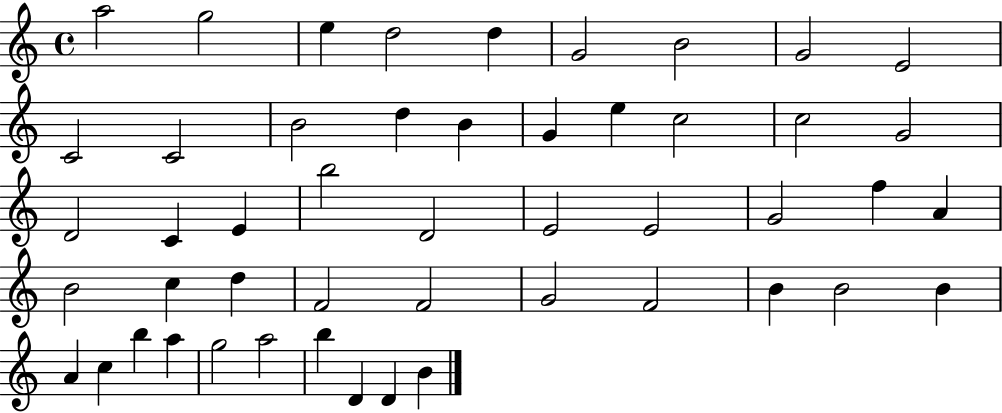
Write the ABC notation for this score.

X:1
T:
M:C
L:1/8
K:C
a4 g4 | e2 d4 d2 | G4 B4 | G4 E4 |
C4 C4 | B4 d2 B2 | G2 e2 c4 | c4 G4 |
D4 C2 E2 | b4 D4 | E4 E4 | G4 f2 A2 |
B4 c2 d2 | F4 F4 | G4 F4 | B2 B4 B2 |
A2 c2 b2 a2 | g4 a4 | b2 D2 D2 B2 |]